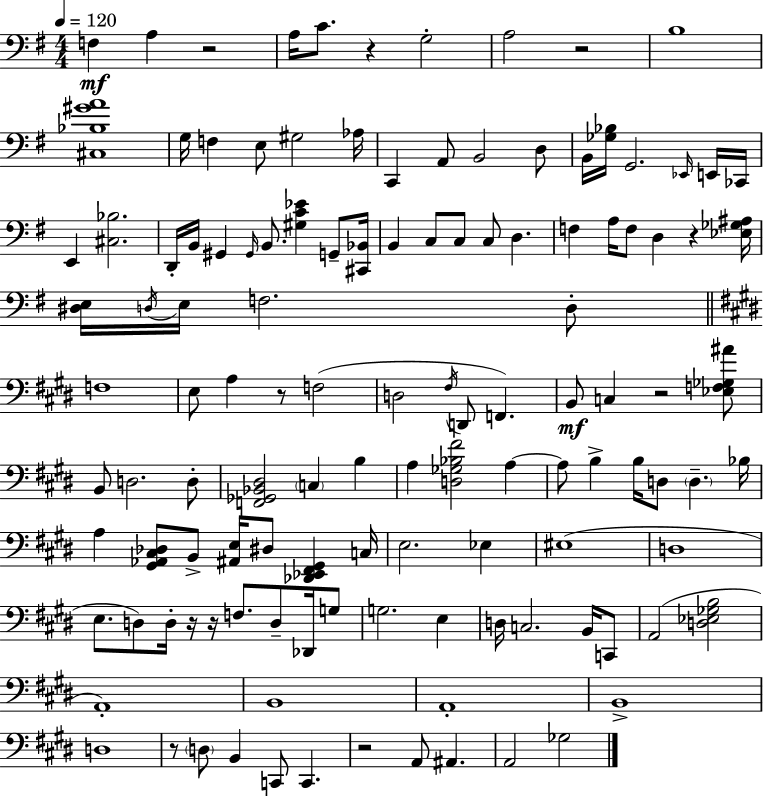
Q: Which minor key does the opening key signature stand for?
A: E minor